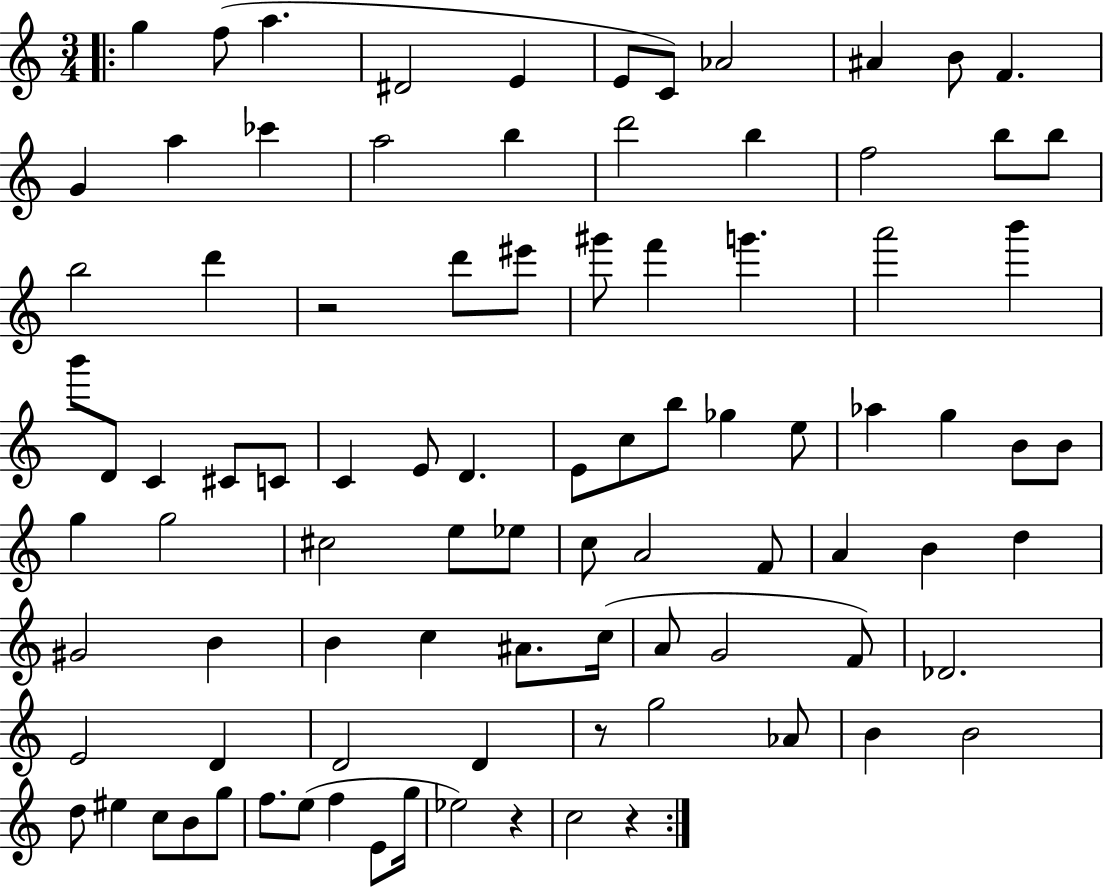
X:1
T:
M:3/4
L:1/8
K:C
|: g2 (f a3 | ^D4 E2 | E C) _A4 | ^A2 B F3 |
G2 a2 _c'2 | a4 b2 | d'4 b2 | f4 b b |
b4 d'2 | z4 d' ^e' | ^g' f'2 =g'3 | a'4 b'2 |
b' D C2 ^C =C | C2 E D3 | E c b _g2 e | _a2 g2 B B |
g2 g4 | ^c4 e _e | c A4 F | A2 B2 d2 |
^G4 B2 | B2 c2 ^A3/2 (c/2 | A G4 F) | _D6 |
E4 D2 | D4 D2 | z g4 _A | B2 B4 |
d ^e2 c B g | f3/2 (e f2 E g/2 | _e4) z2 | c4 z2 :|